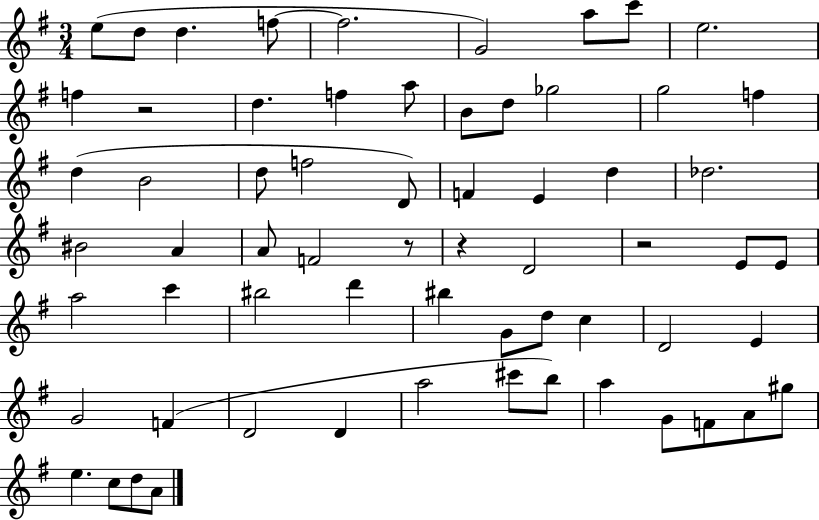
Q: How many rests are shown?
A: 4